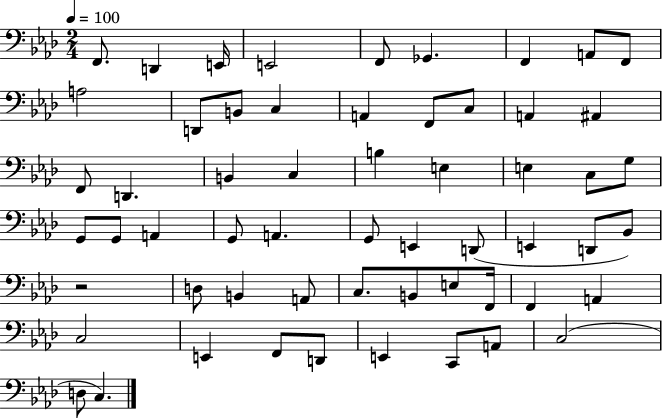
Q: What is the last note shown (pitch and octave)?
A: C3